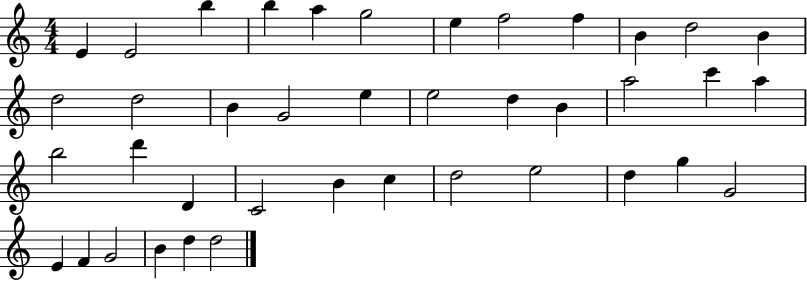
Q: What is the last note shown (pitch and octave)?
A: D5